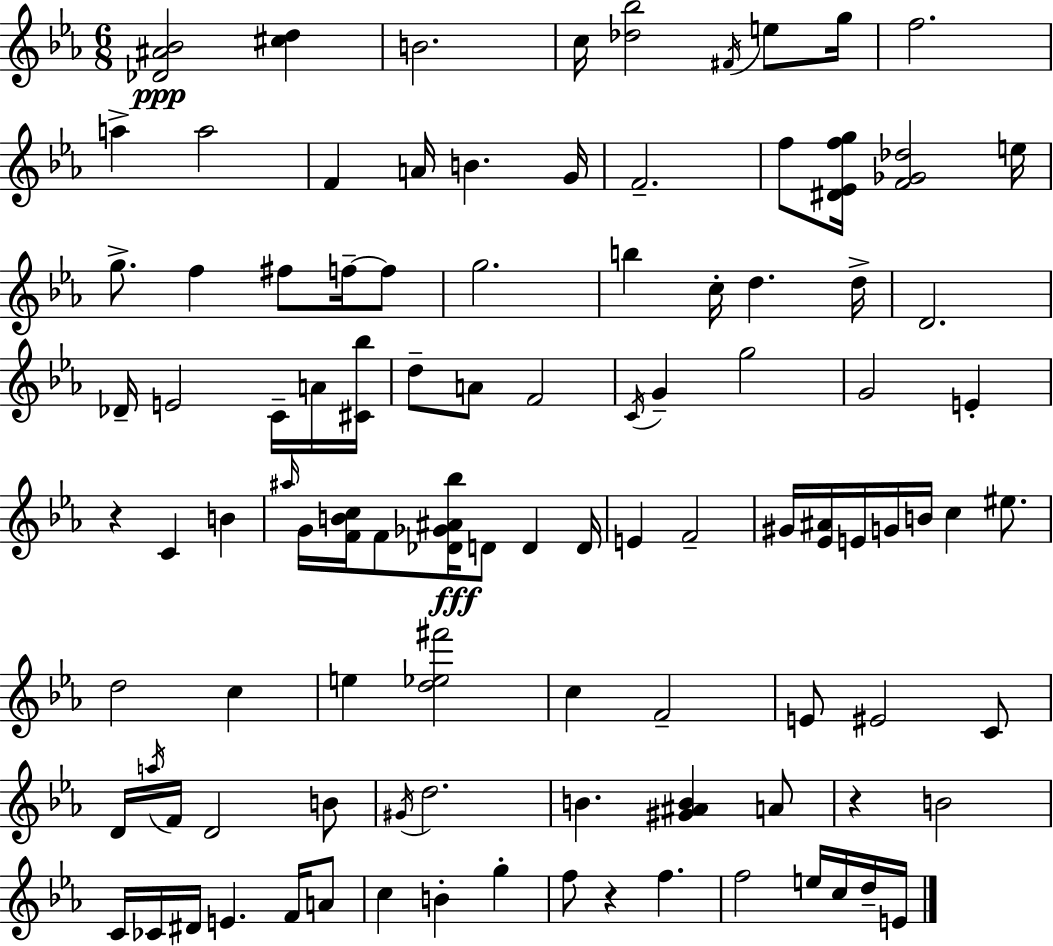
[Db4,A#4,Bb4]/h [C#5,D5]/q B4/h. C5/s [Db5,Bb5]/h {F#4/s} E5/e G5/s F5/h. A5/q A5/h F4/q A4/s B4/q. G4/s F4/h. F5/e [D#4,Eb4,F5,G5]/s [F4,Gb4,Db5]/h E5/s G5/e. F5/q F#5/e F5/s F5/e G5/h. B5/q C5/s D5/q. D5/s D4/h. Db4/s E4/h C4/s A4/s [C#4,Bb5]/s D5/e A4/e F4/h {C4/s} G4/q G5/h G4/h E4/q R/q C4/q B4/q {A#5/s} G4/s [F4,B4,C5]/s F4/e [Db4,Gb4,A#4,Bb5]/s D4/e D4/q D4/s E4/q F4/h G#4/s [Eb4,A#4]/s E4/s G4/s B4/s C5/q E#5/e. D5/h C5/q E5/q [D5,Eb5,F#6]/h C5/q F4/h E4/e E#4/h C4/e D4/s {A5/s} F4/s D4/h B4/e {G#4/s} D5/h. B4/q. [G#4,A#4,B4]/q A4/e R/q B4/h C4/s Cb4/s D#4/s E4/q. F4/s A4/e C5/q B4/q G5/q F5/e R/q F5/q. F5/h E5/s C5/s D5/s E4/s